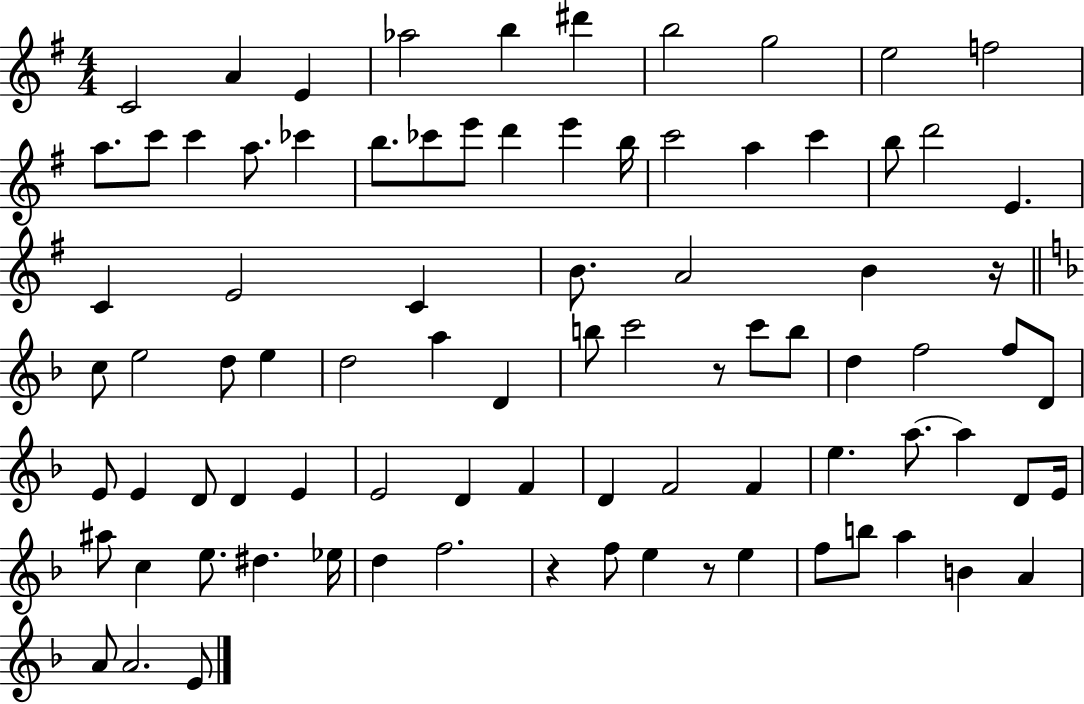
C4/h A4/q E4/q Ab5/h B5/q D#6/q B5/h G5/h E5/h F5/h A5/e. C6/e C6/q A5/e. Cb6/q B5/e. Cb6/e E6/e D6/q E6/q B5/s C6/h A5/q C6/q B5/e D6/h E4/q. C4/q E4/h C4/q B4/e. A4/h B4/q R/s C5/e E5/h D5/e E5/q D5/h A5/q D4/q B5/e C6/h R/e C6/e B5/e D5/q F5/h F5/e D4/e E4/e E4/q D4/e D4/q E4/q E4/h D4/q F4/q D4/q F4/h F4/q E5/q. A5/e. A5/q D4/e E4/s A#5/e C5/q E5/e. D#5/q. Eb5/s D5/q F5/h. R/q F5/e E5/q R/e E5/q F5/e B5/e A5/q B4/q A4/q A4/e A4/h. E4/e